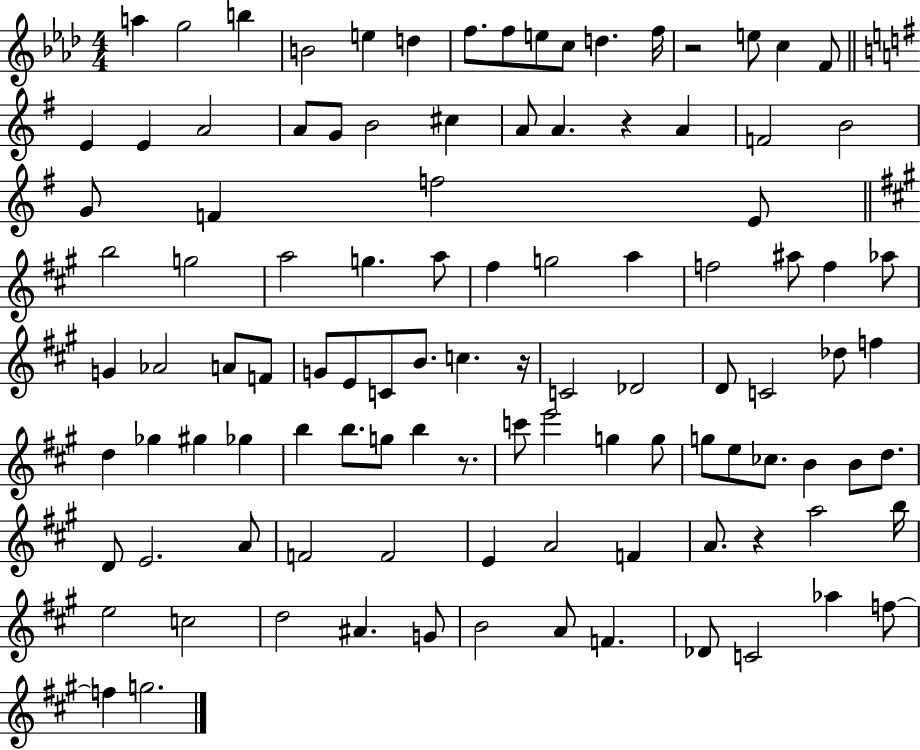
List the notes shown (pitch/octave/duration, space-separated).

A5/q G5/h B5/q B4/h E5/q D5/q F5/e. F5/e E5/e C5/e D5/q. F5/s R/h E5/e C5/q F4/e E4/q E4/q A4/h A4/e G4/e B4/h C#5/q A4/e A4/q. R/q A4/q F4/h B4/h G4/e F4/q F5/h E4/e B5/h G5/h A5/h G5/q. A5/e F#5/q G5/h A5/q F5/h A#5/e F5/q Ab5/e G4/q Ab4/h A4/e F4/e G4/e E4/e C4/e B4/e. C5/q. R/s C4/h Db4/h D4/e C4/h Db5/e F5/q D5/q Gb5/q G#5/q Gb5/q B5/q B5/e. G5/e B5/q R/e. C6/e E6/h G5/q G5/e G5/e E5/e Cb5/e. B4/q B4/e D5/e. D4/e E4/h. A4/e F4/h F4/h E4/q A4/h F4/q A4/e. R/q A5/h B5/s E5/h C5/h D5/h A#4/q. G4/e B4/h A4/e F4/q. Db4/e C4/h Ab5/q F5/e F5/q G5/h.